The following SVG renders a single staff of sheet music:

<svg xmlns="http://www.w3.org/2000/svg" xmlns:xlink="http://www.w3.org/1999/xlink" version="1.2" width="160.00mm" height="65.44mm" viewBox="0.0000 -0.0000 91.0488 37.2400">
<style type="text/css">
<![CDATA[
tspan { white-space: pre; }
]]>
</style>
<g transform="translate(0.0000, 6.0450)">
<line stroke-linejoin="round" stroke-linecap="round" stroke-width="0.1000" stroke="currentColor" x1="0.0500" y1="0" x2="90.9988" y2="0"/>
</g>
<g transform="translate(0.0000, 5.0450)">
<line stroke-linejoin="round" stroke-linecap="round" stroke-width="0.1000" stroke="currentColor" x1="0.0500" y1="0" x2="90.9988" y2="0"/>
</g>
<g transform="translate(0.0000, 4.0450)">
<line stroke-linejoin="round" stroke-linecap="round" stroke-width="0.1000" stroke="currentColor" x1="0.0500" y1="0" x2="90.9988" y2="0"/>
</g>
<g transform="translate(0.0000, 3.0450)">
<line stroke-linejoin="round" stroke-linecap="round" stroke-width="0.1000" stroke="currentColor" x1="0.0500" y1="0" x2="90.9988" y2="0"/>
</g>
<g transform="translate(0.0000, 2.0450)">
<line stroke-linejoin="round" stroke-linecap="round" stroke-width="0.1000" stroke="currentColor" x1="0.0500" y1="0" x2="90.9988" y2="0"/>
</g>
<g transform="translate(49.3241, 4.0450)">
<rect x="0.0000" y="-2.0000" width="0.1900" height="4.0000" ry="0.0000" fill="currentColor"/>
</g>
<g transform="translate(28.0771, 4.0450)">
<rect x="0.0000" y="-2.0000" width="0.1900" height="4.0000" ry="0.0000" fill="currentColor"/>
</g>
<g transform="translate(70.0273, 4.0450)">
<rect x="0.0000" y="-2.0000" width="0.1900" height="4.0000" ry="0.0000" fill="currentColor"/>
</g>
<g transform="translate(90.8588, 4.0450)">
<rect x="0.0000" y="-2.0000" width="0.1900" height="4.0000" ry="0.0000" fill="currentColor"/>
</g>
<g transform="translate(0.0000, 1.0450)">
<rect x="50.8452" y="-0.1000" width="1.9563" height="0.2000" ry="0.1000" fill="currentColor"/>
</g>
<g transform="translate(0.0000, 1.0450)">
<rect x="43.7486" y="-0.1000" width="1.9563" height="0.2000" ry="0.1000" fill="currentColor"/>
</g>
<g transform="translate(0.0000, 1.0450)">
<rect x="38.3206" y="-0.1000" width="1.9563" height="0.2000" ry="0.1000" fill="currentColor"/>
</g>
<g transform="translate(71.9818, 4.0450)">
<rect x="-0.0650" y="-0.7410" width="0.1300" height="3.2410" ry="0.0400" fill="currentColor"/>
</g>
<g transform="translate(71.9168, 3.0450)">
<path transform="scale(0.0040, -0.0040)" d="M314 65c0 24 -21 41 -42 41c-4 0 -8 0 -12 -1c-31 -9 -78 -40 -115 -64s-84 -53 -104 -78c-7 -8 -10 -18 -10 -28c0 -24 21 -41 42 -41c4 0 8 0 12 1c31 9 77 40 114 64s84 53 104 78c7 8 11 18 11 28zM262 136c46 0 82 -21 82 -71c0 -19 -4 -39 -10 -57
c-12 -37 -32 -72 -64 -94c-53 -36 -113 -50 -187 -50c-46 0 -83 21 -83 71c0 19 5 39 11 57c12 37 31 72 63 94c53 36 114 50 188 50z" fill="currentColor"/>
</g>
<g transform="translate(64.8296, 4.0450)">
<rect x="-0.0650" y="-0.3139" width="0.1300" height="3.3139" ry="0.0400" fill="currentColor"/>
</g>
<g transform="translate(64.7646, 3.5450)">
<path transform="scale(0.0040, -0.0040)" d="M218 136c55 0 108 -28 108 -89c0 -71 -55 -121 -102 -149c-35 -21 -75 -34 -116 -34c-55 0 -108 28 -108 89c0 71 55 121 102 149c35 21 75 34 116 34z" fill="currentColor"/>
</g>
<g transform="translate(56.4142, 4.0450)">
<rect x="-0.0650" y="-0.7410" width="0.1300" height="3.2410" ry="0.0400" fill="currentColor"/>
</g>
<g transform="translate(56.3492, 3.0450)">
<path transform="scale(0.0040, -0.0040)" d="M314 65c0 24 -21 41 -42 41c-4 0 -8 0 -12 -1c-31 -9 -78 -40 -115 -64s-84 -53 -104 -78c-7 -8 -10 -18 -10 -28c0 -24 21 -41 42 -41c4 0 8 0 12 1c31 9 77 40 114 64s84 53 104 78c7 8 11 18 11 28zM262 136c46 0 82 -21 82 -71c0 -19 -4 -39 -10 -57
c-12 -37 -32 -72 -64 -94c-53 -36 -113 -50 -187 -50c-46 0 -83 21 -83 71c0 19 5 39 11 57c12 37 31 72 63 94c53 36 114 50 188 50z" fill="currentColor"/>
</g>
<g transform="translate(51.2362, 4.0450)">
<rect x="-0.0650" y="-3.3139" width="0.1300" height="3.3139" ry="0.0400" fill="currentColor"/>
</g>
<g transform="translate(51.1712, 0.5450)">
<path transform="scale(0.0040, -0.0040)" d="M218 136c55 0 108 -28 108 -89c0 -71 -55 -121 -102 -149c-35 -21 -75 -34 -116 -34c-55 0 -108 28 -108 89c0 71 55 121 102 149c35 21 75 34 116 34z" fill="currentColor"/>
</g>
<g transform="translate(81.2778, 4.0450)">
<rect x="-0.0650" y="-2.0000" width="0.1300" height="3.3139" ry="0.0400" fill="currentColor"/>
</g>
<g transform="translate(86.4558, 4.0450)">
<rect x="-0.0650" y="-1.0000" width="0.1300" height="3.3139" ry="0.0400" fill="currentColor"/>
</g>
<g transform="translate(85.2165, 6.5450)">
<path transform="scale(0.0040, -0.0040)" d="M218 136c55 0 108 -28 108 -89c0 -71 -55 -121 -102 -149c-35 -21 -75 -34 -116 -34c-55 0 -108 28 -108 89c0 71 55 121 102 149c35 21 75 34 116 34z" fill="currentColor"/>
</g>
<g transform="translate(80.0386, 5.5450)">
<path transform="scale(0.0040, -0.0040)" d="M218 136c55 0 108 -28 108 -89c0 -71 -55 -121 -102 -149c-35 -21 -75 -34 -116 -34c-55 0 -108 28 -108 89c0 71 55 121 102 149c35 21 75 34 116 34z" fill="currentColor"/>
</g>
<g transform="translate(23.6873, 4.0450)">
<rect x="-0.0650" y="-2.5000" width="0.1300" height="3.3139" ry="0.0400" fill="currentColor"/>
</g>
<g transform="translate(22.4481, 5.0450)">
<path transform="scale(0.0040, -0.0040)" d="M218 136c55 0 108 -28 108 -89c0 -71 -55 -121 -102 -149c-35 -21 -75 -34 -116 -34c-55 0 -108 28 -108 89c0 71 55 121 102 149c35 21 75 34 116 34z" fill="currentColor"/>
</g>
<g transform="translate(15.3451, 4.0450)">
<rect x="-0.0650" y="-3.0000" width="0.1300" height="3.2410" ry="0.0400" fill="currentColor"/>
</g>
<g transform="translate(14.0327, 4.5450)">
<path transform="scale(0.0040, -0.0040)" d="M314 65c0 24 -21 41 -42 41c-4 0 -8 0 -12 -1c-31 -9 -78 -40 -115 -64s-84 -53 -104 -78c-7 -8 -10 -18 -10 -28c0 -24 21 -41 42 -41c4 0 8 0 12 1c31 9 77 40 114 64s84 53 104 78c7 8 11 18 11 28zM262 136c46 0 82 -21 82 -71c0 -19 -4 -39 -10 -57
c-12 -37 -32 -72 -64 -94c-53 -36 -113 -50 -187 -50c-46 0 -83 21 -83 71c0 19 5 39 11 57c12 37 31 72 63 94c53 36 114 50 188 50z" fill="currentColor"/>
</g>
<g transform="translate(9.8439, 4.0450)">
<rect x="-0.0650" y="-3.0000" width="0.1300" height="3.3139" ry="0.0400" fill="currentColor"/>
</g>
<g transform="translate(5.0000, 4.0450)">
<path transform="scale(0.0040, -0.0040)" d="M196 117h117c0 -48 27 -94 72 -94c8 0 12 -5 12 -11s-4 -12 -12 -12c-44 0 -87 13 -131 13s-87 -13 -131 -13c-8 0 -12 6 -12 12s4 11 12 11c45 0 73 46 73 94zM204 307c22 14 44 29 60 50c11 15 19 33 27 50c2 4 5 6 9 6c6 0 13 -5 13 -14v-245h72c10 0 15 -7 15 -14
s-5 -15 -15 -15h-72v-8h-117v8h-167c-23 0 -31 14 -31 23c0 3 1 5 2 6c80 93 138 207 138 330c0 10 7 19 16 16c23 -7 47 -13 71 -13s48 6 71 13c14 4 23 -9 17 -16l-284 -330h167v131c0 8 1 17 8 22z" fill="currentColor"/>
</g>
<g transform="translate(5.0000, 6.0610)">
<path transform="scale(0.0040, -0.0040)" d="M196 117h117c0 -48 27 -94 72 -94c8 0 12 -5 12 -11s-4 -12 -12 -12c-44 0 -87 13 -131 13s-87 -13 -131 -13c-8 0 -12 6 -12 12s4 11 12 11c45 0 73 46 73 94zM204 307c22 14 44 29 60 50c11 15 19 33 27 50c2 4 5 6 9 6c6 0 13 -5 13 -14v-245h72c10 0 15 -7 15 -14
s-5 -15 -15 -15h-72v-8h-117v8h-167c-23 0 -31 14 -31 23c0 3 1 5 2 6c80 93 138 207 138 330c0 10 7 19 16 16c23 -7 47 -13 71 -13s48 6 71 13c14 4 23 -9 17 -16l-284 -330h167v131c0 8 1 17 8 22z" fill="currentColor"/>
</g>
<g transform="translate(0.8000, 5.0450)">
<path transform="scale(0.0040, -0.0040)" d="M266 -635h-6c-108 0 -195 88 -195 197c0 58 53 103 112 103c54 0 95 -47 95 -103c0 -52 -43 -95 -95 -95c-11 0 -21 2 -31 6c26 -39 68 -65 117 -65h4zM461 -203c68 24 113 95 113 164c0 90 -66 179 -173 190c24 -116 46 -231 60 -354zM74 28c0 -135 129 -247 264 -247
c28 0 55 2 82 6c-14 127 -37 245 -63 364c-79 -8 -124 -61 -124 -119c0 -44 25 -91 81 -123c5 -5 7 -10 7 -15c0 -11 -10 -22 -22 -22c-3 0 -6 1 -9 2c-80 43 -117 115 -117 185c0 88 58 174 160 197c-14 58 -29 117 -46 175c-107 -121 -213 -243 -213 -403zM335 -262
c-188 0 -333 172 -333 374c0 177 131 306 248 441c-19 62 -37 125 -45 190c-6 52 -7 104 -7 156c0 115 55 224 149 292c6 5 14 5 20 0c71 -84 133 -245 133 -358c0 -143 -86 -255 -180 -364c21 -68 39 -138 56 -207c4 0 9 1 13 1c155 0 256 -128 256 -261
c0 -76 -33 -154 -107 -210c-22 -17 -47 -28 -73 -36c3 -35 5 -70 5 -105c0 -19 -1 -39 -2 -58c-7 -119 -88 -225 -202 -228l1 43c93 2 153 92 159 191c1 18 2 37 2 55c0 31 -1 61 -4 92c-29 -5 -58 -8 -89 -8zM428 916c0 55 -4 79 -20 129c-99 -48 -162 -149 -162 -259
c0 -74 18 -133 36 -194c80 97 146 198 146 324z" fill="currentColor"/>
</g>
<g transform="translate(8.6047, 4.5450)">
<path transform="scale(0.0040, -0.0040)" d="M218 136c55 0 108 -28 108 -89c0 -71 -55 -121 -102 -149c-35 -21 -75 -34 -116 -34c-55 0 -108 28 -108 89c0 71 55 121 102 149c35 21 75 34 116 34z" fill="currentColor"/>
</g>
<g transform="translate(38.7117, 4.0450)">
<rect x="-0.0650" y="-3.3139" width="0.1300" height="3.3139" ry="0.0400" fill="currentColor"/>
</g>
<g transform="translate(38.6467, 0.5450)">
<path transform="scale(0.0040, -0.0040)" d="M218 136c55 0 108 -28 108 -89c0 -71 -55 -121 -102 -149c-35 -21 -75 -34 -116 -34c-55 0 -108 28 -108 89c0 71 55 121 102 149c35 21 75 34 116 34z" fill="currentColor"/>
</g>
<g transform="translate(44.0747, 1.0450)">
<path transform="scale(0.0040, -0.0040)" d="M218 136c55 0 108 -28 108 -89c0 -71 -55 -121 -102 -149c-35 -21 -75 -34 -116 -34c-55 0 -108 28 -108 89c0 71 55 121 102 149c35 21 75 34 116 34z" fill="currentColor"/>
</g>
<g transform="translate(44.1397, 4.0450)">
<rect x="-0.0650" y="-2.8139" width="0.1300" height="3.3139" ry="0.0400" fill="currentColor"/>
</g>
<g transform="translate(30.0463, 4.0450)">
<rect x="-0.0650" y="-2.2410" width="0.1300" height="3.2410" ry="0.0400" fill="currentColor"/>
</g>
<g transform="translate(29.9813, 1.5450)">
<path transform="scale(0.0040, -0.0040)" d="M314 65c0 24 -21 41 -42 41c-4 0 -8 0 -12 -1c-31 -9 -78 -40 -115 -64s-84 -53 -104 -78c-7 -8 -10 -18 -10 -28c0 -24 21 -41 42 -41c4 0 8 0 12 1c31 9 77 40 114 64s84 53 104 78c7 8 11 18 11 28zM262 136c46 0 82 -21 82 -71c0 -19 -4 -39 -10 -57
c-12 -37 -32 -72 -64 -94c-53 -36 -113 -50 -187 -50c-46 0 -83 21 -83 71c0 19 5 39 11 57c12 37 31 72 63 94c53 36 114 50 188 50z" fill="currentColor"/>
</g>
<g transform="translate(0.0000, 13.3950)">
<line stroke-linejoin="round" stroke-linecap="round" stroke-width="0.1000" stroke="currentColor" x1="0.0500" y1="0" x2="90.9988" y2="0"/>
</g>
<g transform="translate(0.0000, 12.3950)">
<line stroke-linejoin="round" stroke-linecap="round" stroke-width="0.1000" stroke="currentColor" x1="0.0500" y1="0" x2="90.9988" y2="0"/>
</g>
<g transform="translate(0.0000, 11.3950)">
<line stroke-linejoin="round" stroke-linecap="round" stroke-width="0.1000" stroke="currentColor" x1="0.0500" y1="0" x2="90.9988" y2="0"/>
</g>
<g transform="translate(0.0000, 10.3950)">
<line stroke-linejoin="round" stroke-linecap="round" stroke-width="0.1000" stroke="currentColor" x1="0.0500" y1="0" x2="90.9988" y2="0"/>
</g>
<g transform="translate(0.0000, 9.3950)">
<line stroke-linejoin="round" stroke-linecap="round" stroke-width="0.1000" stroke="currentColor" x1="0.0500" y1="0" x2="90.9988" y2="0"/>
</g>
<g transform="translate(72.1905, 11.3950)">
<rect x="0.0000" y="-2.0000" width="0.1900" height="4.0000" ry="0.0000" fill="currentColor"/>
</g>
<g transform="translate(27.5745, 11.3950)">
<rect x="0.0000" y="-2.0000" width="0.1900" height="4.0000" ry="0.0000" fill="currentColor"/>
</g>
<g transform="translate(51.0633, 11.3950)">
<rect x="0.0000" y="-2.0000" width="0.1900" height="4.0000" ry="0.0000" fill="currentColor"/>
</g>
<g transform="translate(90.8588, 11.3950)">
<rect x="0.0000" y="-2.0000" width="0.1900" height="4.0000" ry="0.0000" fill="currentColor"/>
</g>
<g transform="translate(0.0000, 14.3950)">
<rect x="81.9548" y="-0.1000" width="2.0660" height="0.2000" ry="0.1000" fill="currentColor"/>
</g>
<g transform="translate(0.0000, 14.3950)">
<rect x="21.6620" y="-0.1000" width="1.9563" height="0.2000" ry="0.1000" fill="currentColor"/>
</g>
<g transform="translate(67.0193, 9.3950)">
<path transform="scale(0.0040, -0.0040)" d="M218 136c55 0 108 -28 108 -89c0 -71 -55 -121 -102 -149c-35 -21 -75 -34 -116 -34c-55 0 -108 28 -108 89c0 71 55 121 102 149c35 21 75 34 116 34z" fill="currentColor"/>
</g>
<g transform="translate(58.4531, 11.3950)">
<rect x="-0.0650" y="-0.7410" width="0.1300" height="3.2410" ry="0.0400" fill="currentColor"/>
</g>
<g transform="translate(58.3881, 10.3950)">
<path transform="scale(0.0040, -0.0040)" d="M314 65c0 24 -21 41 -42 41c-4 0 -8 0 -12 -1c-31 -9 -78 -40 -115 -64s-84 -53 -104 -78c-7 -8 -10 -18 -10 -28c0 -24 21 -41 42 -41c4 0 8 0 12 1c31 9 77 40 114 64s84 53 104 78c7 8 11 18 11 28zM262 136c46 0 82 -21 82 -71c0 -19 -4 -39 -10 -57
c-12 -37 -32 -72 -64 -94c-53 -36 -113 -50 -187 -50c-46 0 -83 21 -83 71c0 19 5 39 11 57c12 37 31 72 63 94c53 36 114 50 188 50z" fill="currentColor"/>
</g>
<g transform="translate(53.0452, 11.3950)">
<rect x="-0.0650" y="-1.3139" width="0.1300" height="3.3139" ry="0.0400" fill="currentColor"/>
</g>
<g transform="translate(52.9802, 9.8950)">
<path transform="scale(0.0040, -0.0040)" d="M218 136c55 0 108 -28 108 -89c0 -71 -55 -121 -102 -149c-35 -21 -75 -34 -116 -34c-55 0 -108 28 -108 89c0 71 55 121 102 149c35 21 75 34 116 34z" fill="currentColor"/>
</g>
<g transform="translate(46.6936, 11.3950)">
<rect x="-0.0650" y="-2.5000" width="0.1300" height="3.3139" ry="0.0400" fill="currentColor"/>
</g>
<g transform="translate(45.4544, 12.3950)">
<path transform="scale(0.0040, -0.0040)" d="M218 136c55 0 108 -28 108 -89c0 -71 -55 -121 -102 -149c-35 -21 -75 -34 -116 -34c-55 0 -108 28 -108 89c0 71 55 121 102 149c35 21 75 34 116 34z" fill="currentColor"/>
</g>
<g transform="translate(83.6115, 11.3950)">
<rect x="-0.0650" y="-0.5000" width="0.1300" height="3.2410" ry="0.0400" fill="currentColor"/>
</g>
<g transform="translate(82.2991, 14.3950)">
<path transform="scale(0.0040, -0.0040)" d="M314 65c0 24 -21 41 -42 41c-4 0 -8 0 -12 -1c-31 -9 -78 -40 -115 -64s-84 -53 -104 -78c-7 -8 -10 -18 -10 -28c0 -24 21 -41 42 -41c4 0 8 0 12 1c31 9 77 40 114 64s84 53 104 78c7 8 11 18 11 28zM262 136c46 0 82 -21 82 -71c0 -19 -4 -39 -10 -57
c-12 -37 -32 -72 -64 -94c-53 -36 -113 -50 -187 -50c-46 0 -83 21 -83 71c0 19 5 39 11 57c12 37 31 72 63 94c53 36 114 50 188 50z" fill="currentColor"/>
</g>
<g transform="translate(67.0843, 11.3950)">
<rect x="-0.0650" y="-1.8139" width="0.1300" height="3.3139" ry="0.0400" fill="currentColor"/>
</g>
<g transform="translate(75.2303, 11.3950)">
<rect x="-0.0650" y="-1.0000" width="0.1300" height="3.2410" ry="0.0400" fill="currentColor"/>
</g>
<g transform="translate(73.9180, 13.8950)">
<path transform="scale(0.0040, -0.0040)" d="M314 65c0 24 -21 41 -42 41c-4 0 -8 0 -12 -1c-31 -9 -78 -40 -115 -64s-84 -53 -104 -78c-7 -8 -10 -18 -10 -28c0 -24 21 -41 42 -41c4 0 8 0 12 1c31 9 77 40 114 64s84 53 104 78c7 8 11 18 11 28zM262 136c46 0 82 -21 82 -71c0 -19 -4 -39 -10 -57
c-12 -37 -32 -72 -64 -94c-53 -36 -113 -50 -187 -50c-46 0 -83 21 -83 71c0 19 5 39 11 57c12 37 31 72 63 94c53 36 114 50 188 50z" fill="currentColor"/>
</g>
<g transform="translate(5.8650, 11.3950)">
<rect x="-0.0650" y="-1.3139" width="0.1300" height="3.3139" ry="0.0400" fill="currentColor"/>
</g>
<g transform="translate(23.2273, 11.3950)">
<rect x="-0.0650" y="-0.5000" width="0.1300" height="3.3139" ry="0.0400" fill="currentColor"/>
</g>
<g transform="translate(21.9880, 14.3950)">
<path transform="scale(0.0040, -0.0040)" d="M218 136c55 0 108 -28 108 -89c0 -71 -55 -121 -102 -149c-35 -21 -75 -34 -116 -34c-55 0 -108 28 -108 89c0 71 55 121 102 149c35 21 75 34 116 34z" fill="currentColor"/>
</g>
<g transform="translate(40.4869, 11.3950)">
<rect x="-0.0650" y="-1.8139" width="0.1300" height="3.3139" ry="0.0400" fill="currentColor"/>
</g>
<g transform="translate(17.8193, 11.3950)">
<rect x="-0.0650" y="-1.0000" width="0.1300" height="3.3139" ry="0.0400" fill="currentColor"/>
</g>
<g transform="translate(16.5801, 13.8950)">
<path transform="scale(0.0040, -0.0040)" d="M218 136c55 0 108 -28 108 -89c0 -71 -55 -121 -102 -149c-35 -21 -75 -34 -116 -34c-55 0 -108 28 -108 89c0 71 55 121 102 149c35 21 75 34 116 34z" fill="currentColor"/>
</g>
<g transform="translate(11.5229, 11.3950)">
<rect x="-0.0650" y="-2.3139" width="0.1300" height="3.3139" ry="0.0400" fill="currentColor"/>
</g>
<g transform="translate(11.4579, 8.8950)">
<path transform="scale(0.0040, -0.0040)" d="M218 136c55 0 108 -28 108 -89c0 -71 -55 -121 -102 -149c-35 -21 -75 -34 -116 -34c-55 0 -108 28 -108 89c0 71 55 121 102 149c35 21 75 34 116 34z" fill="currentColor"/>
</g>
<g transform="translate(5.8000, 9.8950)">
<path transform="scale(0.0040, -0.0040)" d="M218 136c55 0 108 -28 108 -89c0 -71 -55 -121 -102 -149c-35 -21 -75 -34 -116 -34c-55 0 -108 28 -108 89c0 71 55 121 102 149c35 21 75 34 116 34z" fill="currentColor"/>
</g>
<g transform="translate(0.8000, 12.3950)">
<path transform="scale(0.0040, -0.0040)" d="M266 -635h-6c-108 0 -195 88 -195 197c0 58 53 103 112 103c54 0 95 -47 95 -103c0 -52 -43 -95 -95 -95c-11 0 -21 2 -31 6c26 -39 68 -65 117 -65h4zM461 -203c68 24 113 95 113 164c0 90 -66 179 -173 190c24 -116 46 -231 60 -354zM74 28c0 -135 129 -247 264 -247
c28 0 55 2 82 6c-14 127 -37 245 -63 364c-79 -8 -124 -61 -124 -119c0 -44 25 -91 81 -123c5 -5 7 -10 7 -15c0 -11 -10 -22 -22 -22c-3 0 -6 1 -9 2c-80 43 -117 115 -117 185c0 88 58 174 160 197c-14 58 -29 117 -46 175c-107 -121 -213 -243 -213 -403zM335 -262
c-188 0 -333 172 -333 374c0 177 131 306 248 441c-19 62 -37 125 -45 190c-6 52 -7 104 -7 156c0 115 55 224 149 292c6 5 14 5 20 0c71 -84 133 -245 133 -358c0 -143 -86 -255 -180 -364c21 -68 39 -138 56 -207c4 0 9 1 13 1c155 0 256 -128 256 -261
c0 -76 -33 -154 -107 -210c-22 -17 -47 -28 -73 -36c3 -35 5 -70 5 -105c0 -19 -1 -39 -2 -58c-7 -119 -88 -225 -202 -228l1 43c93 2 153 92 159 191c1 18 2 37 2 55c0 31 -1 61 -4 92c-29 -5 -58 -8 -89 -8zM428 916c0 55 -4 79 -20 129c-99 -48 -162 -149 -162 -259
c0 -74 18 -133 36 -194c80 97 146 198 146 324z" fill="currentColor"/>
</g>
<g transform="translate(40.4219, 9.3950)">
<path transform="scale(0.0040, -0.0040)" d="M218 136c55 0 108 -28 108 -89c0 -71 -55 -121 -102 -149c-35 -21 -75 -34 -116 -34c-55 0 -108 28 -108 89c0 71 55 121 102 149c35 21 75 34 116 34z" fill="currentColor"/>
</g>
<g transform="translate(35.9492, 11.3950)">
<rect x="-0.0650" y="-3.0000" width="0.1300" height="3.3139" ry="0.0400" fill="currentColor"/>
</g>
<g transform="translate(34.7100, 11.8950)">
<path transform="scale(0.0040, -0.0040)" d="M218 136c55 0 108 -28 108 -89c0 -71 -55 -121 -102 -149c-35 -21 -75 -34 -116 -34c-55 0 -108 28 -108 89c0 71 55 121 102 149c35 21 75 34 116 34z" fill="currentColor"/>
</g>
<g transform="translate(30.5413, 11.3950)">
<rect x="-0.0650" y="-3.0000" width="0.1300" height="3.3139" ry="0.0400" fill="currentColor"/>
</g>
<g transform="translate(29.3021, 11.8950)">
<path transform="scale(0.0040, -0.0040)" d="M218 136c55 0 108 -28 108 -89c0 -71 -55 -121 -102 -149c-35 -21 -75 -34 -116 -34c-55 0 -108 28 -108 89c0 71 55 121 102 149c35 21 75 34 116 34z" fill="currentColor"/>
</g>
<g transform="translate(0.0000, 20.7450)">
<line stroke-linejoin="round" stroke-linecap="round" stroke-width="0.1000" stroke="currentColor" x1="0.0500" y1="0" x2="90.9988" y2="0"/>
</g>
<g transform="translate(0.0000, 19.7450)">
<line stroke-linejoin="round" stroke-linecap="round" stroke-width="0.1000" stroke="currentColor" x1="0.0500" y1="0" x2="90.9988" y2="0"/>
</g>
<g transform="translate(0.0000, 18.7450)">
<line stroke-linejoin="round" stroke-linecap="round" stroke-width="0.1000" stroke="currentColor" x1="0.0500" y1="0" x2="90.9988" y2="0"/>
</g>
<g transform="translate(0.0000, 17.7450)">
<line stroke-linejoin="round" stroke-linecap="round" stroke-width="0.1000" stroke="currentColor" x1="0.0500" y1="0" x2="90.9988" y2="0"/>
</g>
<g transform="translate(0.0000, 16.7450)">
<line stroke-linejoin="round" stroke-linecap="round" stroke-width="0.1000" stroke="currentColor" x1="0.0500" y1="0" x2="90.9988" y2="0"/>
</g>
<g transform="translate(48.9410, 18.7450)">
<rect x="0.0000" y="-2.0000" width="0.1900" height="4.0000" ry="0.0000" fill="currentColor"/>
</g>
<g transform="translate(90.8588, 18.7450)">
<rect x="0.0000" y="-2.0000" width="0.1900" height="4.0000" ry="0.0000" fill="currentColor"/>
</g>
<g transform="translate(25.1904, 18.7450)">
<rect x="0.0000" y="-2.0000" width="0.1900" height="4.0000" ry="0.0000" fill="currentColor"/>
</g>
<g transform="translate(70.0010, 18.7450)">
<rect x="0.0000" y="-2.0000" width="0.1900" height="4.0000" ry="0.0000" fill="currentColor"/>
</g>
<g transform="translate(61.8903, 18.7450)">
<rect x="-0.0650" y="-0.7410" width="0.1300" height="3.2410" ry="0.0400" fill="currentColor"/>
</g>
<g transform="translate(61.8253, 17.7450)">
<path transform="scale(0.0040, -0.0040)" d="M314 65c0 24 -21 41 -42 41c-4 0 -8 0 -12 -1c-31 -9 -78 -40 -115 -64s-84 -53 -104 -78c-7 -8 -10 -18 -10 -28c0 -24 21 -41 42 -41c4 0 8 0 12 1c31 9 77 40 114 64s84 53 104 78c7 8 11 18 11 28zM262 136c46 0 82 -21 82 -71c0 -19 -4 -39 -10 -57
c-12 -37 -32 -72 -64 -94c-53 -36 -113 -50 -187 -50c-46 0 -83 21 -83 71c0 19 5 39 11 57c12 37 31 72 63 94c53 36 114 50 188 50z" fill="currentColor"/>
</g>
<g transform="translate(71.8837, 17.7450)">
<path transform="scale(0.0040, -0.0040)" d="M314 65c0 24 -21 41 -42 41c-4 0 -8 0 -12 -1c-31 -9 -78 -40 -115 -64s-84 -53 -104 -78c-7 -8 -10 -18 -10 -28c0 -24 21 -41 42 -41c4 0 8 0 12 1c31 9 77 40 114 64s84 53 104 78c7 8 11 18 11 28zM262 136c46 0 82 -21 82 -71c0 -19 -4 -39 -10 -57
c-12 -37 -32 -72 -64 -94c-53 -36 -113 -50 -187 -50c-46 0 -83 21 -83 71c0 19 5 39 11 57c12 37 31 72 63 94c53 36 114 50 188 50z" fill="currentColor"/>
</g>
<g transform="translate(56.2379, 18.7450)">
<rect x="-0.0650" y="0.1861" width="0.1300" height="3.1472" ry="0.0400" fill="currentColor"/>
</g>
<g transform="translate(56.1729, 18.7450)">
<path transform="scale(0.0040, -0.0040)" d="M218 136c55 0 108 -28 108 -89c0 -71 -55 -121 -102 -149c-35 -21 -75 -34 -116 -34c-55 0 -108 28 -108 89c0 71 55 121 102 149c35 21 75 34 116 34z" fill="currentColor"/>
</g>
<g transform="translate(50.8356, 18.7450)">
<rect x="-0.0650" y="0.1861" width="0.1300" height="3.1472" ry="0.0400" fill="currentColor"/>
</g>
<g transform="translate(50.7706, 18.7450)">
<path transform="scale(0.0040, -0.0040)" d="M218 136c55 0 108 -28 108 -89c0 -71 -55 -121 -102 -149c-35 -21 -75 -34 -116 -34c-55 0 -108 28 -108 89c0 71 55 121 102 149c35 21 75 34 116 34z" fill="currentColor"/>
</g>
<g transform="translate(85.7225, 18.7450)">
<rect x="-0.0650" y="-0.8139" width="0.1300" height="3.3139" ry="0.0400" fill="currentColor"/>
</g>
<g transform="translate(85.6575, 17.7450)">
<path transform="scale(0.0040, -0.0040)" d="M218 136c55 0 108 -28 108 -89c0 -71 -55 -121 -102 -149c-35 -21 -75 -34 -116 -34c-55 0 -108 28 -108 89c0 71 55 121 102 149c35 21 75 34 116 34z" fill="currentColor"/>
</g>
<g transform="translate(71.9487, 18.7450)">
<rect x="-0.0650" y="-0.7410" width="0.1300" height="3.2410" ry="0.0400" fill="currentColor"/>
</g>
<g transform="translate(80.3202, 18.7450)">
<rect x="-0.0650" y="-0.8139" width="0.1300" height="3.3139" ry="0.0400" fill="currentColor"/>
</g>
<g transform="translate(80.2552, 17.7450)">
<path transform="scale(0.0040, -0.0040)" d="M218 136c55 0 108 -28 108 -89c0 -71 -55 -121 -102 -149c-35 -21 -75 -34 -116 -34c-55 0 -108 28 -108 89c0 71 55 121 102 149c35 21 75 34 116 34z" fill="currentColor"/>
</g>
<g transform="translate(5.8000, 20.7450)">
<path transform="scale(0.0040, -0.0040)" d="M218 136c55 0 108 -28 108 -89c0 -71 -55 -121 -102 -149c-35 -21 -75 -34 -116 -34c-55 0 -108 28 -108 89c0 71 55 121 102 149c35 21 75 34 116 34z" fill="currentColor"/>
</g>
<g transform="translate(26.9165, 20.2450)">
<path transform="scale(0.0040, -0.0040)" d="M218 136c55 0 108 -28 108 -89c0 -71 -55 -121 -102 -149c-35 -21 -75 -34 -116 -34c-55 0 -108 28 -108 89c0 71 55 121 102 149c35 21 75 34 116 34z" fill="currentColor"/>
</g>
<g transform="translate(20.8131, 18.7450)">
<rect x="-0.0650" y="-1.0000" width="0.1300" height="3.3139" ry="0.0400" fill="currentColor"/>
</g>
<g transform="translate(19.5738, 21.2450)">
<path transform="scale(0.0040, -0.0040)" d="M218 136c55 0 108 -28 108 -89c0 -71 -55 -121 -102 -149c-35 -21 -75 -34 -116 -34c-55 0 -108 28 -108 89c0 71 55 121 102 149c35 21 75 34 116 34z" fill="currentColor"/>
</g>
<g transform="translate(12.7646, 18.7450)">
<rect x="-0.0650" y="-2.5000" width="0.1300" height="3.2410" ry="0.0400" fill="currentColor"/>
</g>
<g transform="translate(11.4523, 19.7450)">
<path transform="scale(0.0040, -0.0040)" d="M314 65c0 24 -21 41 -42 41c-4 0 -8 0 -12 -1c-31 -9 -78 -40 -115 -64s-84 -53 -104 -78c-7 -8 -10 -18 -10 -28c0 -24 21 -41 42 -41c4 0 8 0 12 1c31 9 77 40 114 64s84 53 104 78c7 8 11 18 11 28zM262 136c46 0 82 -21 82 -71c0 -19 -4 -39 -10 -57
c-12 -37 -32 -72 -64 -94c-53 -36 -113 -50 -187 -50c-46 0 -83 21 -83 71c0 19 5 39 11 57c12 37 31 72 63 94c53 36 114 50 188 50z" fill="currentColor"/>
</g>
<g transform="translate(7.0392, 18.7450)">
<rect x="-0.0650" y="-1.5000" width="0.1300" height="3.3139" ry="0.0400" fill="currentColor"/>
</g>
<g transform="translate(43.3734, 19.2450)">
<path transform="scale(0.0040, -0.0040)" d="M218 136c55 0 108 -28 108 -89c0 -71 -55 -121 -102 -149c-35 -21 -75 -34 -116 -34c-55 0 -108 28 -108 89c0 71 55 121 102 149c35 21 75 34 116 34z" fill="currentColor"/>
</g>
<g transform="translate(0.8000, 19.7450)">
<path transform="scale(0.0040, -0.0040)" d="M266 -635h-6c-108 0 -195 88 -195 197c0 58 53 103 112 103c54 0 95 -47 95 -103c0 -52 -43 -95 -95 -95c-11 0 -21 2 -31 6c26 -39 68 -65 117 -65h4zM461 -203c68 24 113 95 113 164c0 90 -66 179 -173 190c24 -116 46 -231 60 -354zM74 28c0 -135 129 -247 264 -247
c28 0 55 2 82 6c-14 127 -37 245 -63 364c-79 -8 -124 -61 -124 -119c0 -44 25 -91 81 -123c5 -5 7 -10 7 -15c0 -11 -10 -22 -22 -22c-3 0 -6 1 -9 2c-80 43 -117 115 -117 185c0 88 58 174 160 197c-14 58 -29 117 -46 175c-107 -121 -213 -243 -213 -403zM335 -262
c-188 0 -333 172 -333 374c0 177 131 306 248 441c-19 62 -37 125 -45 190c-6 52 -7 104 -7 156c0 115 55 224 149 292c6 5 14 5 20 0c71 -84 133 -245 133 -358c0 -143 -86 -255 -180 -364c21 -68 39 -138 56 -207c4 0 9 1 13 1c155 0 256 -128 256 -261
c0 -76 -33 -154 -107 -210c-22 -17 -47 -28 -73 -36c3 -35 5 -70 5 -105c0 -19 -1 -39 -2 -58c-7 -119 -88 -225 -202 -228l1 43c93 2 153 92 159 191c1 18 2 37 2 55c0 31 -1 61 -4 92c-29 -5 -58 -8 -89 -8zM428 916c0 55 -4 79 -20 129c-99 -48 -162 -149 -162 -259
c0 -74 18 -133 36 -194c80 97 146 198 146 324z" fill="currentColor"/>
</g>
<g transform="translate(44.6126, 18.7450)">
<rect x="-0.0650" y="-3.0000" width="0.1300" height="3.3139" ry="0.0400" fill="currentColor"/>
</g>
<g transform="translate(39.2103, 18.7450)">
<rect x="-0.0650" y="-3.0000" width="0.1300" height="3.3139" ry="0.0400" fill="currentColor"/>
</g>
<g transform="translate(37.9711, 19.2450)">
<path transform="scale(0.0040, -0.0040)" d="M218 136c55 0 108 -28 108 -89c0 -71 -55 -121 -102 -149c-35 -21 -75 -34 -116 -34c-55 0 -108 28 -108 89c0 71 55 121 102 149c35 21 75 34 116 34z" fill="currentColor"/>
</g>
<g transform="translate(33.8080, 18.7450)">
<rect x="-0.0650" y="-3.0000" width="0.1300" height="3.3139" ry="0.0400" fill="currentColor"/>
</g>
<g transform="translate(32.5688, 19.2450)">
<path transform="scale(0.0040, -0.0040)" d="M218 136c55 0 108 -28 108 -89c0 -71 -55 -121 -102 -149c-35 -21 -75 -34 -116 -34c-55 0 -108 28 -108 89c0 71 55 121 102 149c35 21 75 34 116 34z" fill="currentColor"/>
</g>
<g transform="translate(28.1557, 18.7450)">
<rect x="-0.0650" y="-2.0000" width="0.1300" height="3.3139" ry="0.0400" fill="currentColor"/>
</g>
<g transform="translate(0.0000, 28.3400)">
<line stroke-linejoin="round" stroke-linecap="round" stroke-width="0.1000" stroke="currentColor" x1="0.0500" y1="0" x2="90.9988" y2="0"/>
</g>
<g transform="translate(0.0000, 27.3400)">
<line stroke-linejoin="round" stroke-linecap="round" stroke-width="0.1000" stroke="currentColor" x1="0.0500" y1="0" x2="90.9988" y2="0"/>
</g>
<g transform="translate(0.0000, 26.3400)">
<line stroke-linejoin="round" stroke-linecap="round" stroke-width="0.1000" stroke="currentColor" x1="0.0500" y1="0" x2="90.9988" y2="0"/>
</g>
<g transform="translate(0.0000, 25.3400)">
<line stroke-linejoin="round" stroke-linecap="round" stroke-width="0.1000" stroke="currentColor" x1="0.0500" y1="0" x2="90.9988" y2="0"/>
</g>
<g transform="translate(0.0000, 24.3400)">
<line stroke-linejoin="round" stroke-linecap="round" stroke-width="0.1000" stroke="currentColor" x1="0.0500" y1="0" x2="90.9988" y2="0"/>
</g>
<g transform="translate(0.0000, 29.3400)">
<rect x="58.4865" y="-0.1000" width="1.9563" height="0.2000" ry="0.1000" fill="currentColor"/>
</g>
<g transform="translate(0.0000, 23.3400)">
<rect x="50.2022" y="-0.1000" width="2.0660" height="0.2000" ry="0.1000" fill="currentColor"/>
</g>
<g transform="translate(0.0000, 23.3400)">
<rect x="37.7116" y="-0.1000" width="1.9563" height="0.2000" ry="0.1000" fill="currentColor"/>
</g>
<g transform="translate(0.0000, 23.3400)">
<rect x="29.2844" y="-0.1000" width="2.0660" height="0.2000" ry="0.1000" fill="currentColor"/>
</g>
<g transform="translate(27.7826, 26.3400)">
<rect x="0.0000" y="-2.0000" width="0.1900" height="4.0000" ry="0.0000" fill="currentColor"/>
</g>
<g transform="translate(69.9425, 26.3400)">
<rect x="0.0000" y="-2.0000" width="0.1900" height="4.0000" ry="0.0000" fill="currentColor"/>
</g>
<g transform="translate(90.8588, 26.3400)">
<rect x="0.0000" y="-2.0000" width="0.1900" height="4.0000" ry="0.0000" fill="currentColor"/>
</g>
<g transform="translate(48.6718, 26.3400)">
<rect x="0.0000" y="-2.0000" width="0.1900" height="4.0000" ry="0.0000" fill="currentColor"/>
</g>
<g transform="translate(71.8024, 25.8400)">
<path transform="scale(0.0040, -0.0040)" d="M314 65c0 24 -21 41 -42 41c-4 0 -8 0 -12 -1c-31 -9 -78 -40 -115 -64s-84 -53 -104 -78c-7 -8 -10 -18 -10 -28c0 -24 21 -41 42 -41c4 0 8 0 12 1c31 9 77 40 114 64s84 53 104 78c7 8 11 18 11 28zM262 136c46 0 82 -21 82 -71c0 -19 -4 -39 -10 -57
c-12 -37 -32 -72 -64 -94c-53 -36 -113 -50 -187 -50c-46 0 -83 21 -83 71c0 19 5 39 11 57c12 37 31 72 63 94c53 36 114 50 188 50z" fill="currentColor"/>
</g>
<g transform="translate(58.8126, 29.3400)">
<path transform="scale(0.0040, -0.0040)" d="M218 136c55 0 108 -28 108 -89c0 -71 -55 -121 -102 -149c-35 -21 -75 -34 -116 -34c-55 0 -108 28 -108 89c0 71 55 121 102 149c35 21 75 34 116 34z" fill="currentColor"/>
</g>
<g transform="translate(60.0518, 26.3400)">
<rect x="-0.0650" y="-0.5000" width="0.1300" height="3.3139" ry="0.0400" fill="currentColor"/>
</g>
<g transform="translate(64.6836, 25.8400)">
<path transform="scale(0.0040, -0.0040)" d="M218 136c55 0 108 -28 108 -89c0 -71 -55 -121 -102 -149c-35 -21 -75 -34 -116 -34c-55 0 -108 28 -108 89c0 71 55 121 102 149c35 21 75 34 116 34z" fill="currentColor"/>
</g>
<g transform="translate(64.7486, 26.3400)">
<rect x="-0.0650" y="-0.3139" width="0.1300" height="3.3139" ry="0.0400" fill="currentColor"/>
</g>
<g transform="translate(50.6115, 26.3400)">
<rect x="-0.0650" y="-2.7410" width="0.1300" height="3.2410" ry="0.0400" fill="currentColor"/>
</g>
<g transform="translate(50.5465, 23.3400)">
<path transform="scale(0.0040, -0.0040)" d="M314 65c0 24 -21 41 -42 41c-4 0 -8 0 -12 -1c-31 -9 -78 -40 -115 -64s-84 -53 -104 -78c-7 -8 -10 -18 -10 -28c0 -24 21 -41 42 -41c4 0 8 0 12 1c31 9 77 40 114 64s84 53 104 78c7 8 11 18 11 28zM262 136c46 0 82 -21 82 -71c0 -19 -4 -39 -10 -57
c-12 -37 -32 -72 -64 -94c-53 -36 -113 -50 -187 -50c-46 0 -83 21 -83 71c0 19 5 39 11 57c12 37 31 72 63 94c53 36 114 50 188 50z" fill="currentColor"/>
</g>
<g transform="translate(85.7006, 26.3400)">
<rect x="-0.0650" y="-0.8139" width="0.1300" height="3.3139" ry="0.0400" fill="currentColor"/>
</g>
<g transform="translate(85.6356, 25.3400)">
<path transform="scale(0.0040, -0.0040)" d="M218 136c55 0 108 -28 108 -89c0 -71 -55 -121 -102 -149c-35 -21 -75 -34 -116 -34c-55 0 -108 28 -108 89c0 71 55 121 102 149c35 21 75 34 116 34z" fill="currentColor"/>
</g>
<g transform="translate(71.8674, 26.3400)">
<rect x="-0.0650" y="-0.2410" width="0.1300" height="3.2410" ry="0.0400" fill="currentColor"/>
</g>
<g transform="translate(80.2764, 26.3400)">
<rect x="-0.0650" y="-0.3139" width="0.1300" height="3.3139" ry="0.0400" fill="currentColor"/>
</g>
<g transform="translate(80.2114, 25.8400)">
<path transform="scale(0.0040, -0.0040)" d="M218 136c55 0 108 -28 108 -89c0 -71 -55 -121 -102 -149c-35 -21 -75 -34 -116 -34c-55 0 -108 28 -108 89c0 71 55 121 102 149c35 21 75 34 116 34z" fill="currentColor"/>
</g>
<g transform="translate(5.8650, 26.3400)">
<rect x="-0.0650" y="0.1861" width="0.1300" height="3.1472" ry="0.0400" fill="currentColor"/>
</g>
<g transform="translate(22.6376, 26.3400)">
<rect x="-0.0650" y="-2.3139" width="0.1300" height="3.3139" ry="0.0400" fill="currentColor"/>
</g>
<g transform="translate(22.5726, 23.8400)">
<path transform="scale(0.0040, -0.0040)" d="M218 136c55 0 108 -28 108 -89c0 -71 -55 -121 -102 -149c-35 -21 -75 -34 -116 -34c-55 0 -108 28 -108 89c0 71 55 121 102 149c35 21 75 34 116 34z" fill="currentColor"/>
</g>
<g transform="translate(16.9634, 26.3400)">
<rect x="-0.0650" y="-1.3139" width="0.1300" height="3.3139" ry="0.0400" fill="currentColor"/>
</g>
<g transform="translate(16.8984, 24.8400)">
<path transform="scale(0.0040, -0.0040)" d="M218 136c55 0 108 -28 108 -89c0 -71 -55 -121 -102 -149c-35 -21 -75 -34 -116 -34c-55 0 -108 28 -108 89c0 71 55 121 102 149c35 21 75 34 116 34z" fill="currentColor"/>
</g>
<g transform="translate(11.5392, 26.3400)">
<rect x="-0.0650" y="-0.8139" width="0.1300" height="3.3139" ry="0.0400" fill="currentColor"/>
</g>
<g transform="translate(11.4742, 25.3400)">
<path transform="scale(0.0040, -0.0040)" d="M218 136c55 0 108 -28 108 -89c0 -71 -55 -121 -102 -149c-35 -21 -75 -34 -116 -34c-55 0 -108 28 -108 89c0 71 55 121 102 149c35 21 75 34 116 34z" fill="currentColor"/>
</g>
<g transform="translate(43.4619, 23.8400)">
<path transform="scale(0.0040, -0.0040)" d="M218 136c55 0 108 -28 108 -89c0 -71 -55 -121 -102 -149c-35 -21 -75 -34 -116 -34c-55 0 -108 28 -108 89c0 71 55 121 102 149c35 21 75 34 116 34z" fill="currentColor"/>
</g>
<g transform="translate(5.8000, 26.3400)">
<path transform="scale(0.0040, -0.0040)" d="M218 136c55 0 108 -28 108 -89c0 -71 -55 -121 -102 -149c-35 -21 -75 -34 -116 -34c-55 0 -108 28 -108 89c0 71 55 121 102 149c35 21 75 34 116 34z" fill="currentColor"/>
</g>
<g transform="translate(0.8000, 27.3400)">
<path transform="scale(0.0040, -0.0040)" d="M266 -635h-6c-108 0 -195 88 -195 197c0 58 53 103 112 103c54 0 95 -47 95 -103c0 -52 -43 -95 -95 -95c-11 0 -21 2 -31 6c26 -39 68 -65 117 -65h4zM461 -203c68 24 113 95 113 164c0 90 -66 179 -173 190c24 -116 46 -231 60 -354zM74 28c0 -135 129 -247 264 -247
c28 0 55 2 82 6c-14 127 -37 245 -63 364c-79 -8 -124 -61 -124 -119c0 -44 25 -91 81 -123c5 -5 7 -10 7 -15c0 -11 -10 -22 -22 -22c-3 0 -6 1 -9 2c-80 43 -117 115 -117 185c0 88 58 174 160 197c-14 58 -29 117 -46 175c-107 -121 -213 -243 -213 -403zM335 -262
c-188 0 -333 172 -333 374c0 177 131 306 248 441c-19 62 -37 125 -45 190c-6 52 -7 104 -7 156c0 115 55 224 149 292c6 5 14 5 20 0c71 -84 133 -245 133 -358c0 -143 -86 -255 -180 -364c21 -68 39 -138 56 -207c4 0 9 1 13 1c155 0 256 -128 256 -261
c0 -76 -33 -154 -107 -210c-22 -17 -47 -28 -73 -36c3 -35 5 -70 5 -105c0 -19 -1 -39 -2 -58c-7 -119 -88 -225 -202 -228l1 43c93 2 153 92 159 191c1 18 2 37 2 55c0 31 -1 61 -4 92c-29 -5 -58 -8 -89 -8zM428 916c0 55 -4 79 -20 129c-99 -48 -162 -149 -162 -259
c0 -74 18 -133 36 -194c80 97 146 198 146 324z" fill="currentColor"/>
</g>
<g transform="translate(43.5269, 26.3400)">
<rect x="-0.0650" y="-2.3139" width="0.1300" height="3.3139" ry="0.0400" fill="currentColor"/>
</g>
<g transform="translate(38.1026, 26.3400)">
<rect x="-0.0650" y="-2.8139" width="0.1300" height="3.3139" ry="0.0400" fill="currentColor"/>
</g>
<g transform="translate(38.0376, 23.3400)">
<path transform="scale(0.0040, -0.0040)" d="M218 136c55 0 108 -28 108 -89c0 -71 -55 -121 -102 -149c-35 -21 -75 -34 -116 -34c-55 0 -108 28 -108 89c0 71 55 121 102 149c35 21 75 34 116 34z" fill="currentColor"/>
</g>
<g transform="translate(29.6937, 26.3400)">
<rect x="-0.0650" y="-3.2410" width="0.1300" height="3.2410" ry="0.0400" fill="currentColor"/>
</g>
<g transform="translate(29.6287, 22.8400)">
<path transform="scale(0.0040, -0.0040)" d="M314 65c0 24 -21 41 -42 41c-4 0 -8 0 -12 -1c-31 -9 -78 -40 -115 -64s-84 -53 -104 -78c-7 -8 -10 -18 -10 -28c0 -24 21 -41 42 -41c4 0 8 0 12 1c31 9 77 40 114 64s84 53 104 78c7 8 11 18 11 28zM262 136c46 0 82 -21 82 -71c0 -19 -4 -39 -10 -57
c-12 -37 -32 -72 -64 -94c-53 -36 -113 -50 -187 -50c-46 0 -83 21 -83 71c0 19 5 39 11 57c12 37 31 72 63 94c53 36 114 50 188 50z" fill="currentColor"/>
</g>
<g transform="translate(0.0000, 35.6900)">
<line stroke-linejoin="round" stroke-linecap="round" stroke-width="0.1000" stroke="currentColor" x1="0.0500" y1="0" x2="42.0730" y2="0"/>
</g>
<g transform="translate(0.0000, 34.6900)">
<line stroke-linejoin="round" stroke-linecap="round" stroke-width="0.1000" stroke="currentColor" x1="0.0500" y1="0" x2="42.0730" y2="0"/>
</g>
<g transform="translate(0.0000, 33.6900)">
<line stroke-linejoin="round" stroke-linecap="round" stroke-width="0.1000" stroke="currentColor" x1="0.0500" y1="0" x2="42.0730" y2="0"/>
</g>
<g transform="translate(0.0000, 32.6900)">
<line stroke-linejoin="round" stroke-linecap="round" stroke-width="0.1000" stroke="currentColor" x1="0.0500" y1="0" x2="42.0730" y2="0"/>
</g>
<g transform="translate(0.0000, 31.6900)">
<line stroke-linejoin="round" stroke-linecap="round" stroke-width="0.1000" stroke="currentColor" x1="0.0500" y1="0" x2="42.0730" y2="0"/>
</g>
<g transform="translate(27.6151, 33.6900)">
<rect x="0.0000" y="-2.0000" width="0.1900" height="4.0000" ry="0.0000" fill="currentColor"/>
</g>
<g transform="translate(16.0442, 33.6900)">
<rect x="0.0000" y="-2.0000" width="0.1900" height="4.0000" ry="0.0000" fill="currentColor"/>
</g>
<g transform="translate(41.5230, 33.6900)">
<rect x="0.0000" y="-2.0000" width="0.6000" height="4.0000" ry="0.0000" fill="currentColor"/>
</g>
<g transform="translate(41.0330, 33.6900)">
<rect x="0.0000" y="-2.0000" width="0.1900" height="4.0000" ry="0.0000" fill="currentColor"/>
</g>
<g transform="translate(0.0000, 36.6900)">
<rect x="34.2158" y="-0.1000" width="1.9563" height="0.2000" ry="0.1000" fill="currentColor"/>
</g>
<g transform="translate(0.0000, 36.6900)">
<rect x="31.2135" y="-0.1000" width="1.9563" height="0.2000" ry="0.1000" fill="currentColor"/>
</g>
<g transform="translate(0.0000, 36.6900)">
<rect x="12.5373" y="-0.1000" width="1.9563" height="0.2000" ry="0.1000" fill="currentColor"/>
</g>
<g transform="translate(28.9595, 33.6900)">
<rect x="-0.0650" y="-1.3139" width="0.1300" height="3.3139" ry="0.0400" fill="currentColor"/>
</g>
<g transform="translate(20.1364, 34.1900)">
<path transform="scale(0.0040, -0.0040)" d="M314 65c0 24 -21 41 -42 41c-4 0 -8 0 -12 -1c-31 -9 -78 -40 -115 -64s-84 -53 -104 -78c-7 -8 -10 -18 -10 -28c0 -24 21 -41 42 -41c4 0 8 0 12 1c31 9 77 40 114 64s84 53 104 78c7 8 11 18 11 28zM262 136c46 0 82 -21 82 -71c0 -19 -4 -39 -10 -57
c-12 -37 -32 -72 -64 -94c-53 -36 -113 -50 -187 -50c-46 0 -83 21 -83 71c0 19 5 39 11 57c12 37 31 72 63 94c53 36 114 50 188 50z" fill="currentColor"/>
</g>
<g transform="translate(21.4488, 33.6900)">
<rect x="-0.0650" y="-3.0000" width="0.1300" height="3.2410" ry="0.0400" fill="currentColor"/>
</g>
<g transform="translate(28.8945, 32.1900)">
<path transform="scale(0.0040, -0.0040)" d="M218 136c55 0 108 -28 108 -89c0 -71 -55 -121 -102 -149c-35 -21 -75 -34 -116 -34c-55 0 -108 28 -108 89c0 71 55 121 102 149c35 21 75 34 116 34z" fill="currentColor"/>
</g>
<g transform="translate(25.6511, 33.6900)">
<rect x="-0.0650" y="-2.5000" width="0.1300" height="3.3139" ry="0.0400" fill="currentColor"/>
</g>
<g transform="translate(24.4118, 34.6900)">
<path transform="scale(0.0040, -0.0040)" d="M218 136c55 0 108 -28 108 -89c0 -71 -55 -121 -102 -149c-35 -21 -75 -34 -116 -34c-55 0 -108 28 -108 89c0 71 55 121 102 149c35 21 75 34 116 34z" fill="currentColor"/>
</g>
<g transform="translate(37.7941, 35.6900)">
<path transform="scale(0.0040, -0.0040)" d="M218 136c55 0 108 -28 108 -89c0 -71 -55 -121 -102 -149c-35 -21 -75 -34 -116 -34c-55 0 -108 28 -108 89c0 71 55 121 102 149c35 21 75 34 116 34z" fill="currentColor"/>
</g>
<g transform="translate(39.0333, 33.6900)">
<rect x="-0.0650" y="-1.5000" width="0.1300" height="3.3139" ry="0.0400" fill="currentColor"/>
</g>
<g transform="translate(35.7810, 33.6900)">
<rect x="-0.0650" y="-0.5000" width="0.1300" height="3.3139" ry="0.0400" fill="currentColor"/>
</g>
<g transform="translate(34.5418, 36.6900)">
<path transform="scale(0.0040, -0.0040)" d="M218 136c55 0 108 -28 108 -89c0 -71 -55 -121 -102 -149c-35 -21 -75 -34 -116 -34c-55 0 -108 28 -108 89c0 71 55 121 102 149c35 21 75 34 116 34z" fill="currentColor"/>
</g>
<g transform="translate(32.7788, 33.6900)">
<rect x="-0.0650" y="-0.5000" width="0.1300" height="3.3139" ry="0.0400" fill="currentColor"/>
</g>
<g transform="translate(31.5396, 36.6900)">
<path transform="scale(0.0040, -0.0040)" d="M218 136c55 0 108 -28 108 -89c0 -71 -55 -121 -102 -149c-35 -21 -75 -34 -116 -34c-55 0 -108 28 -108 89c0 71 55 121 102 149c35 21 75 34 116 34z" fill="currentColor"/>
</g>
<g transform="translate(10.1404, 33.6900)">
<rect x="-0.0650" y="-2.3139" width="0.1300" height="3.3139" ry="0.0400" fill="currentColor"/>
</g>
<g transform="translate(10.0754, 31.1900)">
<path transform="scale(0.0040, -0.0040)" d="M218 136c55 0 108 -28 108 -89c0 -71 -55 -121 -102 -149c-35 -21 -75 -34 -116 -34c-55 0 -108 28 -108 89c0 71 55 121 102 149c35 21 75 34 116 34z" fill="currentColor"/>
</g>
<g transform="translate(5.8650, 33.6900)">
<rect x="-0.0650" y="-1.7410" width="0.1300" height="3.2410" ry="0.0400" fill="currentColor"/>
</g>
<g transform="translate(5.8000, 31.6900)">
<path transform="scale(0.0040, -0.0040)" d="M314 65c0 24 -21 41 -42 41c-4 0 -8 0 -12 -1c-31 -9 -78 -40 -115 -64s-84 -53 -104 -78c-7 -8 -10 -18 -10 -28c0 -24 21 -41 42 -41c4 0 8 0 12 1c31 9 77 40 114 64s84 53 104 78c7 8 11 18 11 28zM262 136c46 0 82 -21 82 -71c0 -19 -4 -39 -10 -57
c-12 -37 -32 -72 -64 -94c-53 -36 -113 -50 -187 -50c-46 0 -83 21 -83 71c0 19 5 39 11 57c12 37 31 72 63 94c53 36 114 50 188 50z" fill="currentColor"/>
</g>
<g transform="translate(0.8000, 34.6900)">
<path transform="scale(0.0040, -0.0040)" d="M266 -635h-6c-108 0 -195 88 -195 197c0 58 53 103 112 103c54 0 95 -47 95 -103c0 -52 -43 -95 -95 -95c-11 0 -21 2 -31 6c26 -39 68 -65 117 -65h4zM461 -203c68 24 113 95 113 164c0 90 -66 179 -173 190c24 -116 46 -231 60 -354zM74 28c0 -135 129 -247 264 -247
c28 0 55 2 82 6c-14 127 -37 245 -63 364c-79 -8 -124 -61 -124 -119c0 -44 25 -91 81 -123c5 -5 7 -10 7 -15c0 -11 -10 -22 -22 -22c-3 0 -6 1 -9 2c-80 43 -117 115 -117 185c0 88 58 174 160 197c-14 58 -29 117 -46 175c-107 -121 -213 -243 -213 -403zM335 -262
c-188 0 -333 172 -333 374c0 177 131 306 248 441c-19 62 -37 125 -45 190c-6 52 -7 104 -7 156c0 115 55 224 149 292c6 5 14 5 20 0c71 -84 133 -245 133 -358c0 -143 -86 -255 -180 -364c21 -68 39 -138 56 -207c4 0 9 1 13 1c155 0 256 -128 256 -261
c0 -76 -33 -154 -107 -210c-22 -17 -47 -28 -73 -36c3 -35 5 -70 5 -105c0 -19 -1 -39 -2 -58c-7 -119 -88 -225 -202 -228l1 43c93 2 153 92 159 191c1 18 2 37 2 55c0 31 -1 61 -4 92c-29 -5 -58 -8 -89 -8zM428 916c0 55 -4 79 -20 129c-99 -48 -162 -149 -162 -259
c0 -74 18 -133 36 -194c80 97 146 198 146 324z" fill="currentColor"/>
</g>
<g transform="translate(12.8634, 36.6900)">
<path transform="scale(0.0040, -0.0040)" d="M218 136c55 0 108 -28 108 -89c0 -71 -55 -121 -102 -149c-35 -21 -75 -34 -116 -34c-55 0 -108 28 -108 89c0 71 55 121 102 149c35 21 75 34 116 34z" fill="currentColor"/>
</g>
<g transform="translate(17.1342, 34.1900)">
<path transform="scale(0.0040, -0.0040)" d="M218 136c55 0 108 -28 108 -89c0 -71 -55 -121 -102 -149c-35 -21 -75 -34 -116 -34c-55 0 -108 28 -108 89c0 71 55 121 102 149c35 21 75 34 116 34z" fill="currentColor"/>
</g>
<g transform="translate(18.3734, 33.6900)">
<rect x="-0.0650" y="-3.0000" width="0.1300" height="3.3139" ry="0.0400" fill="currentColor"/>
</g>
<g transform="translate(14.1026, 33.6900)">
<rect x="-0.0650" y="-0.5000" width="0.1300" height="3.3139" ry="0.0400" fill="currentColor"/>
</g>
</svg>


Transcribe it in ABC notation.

X:1
T:
M:4/4
L:1/8
K:C
A2 A4 G2 | g4 b2 a2 | b2 d4 c2 | d4 F2 D2 |
e2 g2 D2 C2 | A2 A2 f2 G2 | e2 d4 f2 | D4 C4 |
E2 G4 D2 | F2 A2 A2 A2 | B2 B2 d4 | d4 d2 d2 |
B2 d2 e2 g2 | b4 a2 g2 | a4 C2 c2 | c4 c2 d2 |
f4 g2 C2 | A2 A4 G2 | e2 C2 C2 E2 |]